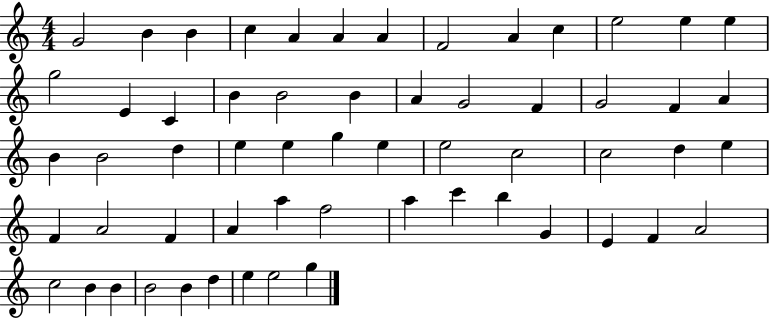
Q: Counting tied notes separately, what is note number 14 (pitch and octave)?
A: G5